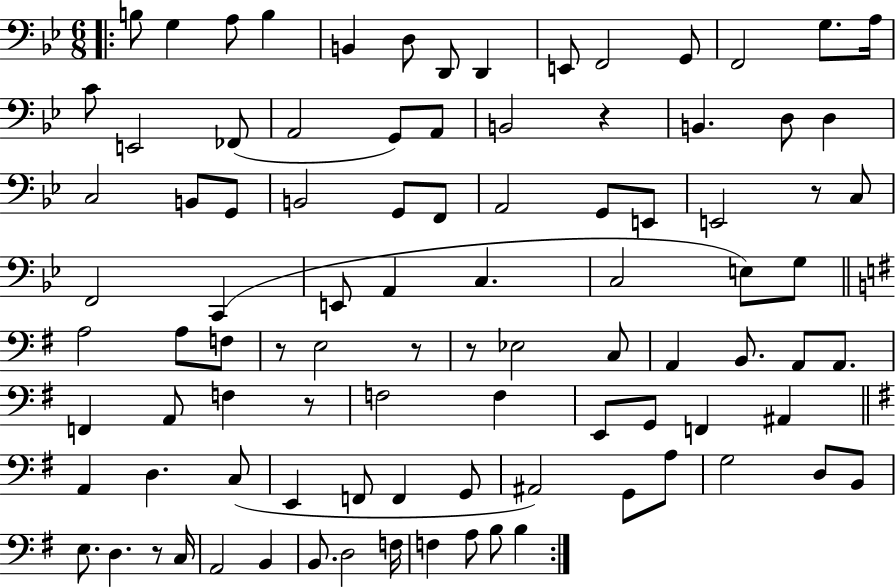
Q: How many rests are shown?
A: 7